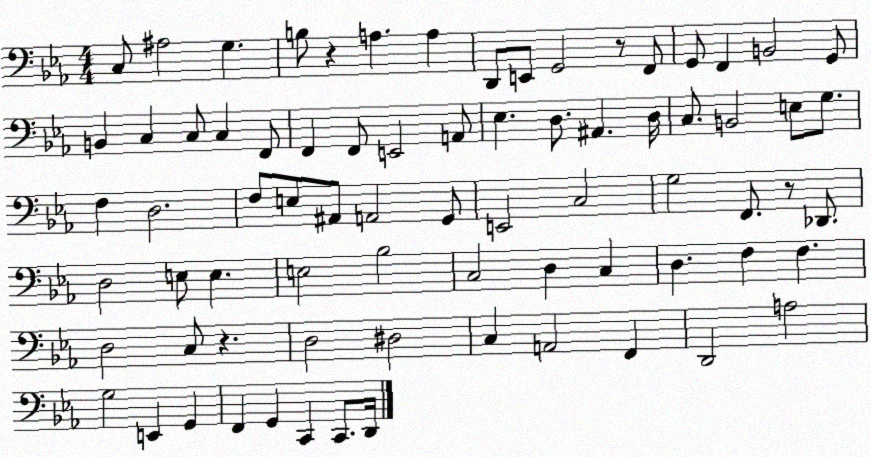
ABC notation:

X:1
T:
M:4/4
L:1/8
K:Eb clef=bass
C, ^A,4 G,3 | =B, z2 =A,3 =A,2 | D,, =E,, G,,4 z F,, | G,, F,,2 =B,,4 G,, |
=B,,2 C,2 C, C,2 F,, | F,,2 F,, =E,,4 =A,, | E,3 D,3/2 ^A,,3 D,/2 | C,3/2 =B,,4 =E, G,3/2 |
F,2 D,6 | F, =E, ^A,, =A,,4 G,, | =E,,4 C,4 | G,4 F,,3/2 z _D,,3/2 |
D,4 =E, =E,3 | =E,4 B,4 | C,4 D,2 C,2 | D,3 F,2 F,3 |
D,4 C, z3 | D,4 ^D,4 | C,2 =A,,4 F,,2 | D,,4 =A,4 |
G,4 =E,,2 G,,2 | F,,2 G,,2 C,,2 C,,3/2 D,,/2 |]